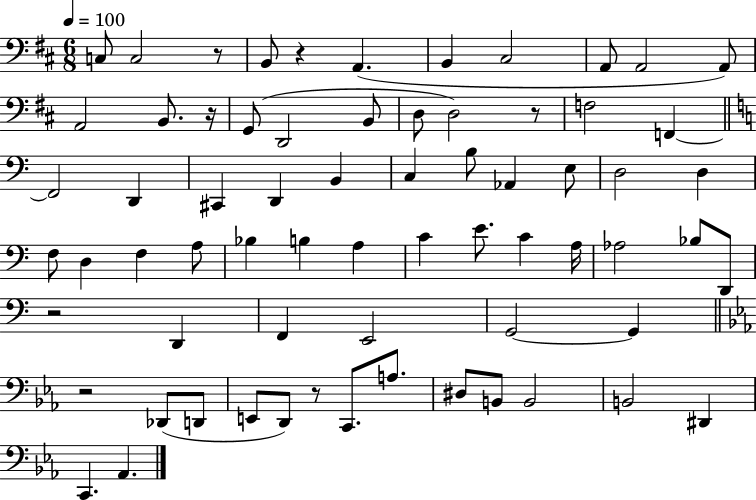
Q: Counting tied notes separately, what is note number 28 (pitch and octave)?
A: D3